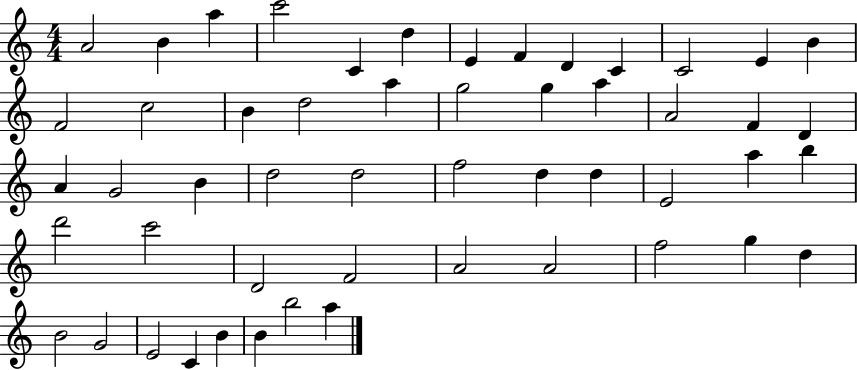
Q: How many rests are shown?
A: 0